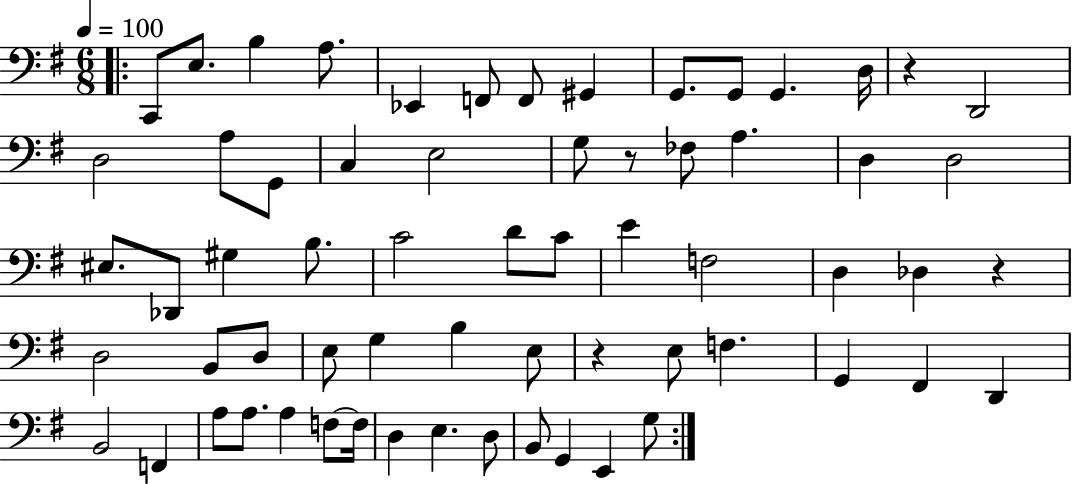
C2/e E3/e. B3/q A3/e. Eb2/q F2/e F2/e G#2/q G2/e. G2/e G2/q. D3/s R/q D2/h D3/h A3/e G2/e C3/q E3/h G3/e R/e Fb3/e A3/q. D3/q D3/h E#3/e. Db2/e G#3/q B3/e. C4/h D4/e C4/e E4/q F3/h D3/q Db3/q R/q D3/h B2/e D3/e E3/e G3/q B3/q E3/e R/q E3/e F3/q. G2/q F#2/q D2/q B2/h F2/q A3/e A3/e. A3/q F3/e F3/s D3/q E3/q. D3/e B2/e G2/q E2/q G3/e